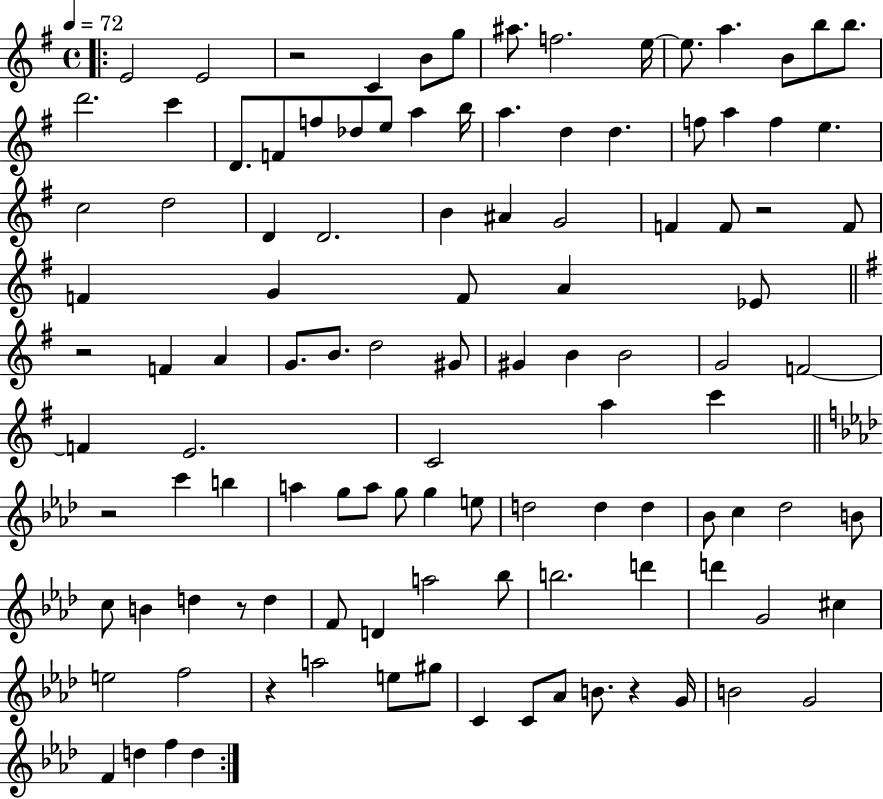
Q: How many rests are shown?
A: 7